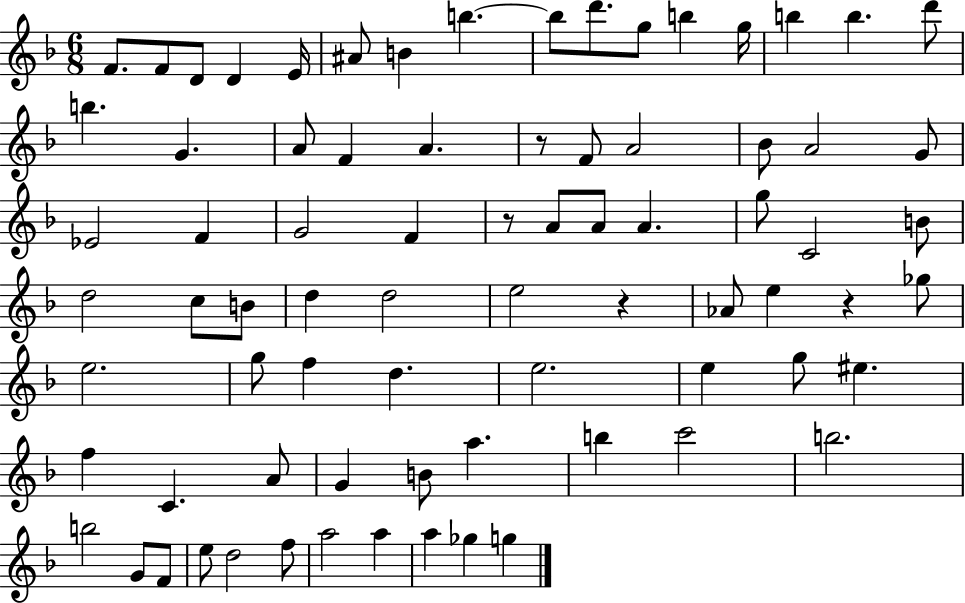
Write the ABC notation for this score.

X:1
T:
M:6/8
L:1/8
K:F
F3/2 F D D2 E/2 | ^A =B2 =b3- | =b d'3/2 g =b2 g/2 | =b2 =b3 d' |
=b3 G3 | A F2 A3 | z F A4 | B A4 G |
_E4 F2 | G4 F2 | z A A A3 | g C4 =B |
d4 c =B | d2 d4 | e4 z2 | _A e2 z2 _g |
e6 | g f2 d3 | e6 | e2 g ^e3 |
f2 C3 A | G2 =B a3 | =b2 c'4 | =b6 |
=b4 G F | e d4 f | a4 a2 | a2 _g2 =g2 |]